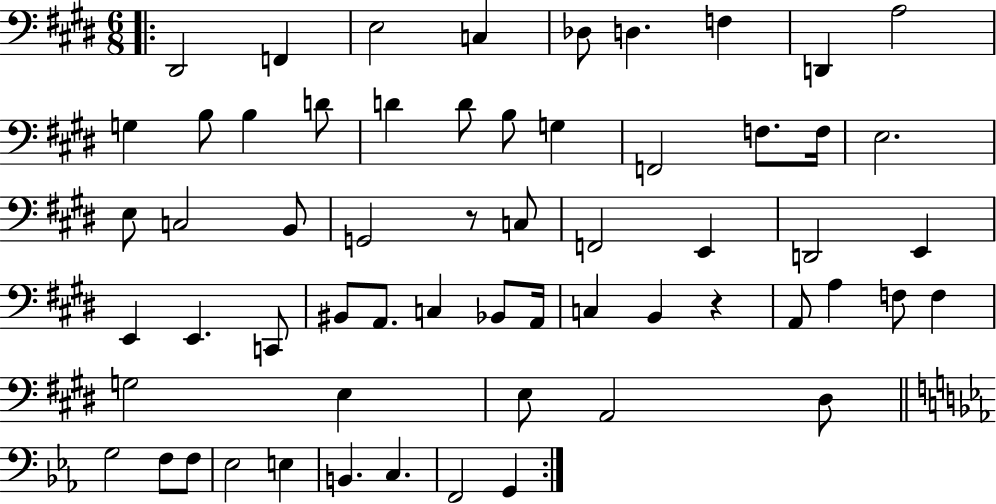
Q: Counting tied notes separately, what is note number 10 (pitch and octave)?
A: G3